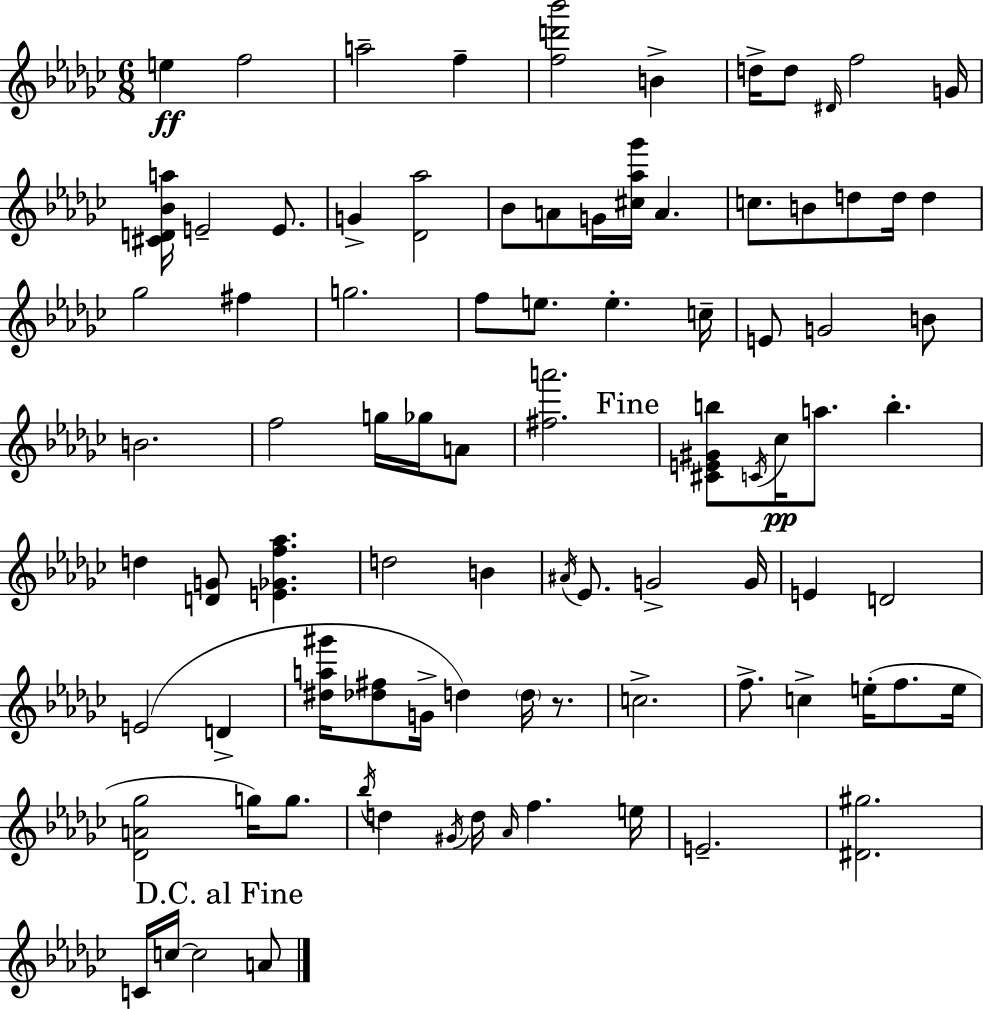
{
  \clef treble
  \numericTimeSignature
  \time 6/8
  \key ees \minor
  e''4\ff f''2 | a''2-- f''4-- | <f'' d''' bes'''>2 b'4-> | d''16-> d''8 \grace { dis'16 } f''2 g'16 | \break <cis' d' bes' a''>16 e'2-- e'8. | g'4-> <des' aes''>2 | bes'8 a'8 g'16 <cis'' aes'' ges'''>16 a'4. | c''8. b'8 d''8 d''16 d''4 | \break ges''2 fis''4 | g''2. | f''8 e''8. e''4.-. c''16-- | e'8 g'2 b'8 | \break b'2. | f''2 g''16 ges''16 a'8 | <fis'' a'''>2. | \once \override Score.RehearsalMark.break-visibility = #begin-of-line-invisible \once \override Score.RehearsalMark.self-alignment-X = #RIGHT \mark "Fine" <cis' e' gis' b''>8 \acciaccatura { c'16 } ces''16\pp a''8. b''4.-. | \break d''4 <d' g'>8 <e' ges' f'' aes''>4. | d''2 b'4 | \acciaccatura { ais'16 } ees'8. g'2-> g'16 | e'4 d'2 | \break e'2( d'4-> | <dis'' a'' gis'''>16 <des'' fis''>8 g'16-> d''4) \parenthesize d''16 r8. | c''2.-> | f''8.-> c''4-> e''16-.( f''8. e''16 | \break <des' a' ges''>2 g''16) g''8. | \acciaccatura { bes''16 } d''4 \acciaccatura { gis'16 } d''16 \grace { aes'16 } f''4. e''16 | e'2.-- | <dis' gis''>2. | \break c'16 c''16~ c''2 a'8 | \once \override Score.RehearsalMark.break-visibility = #begin-of-line-invisible \once \override Score.RehearsalMark.self-alignment-X = #RIGHT \mark "D.C. al Fine" \bar "|."
}